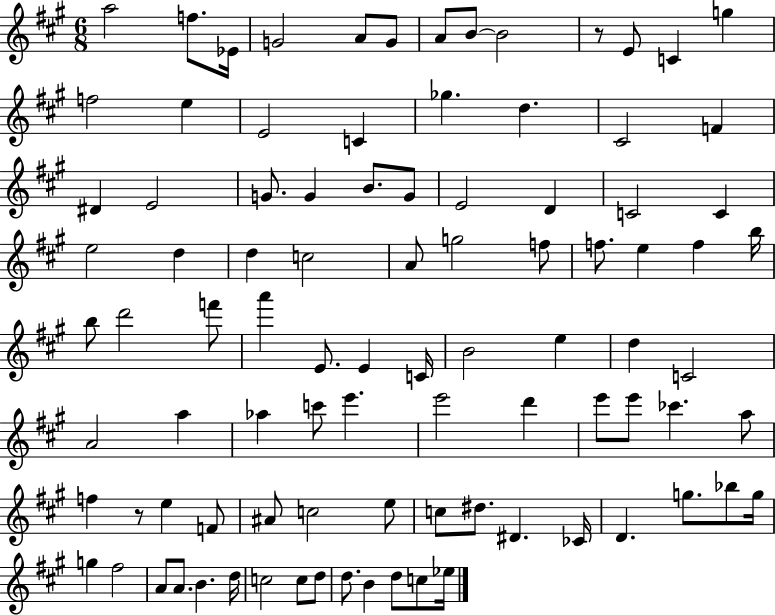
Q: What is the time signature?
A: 6/8